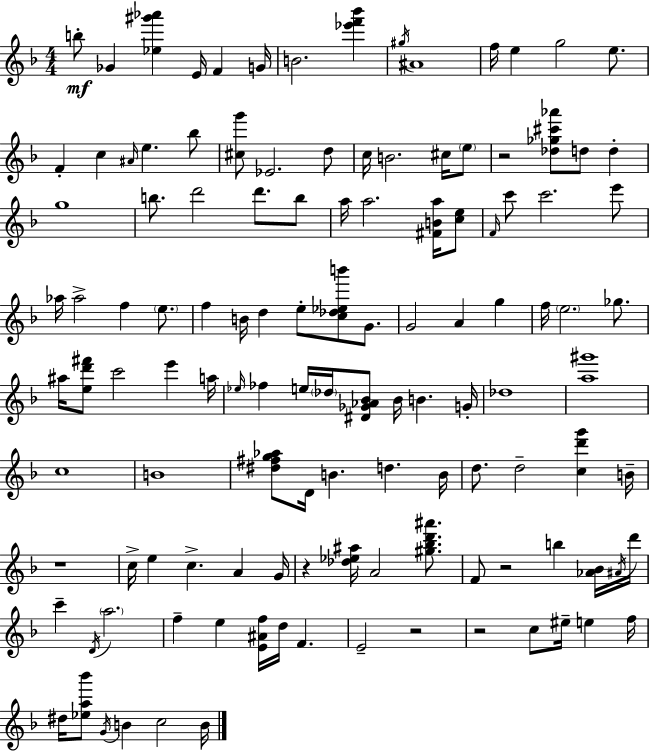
X:1
T:
M:4/4
L:1/8
K:F
!mf!.=b _G2 [_e^g'_a']2 =E/2 F2 =G/2 | =B6 [_e'f'_b']2 | {/^g/2} ^A8 | f/2 e2 g4 e3/2 |
.F2 c2 {^A/2} e3 b | [^cg'] _E6 d | c/2 =B6 ^c/2 e | z4 [_d_g^c'_a'] =d .=d2 |
g8 | =b3/2 d'4 d'3/2 =b | a/2 a6 [^F=Ba]/2 [ce] | {F/2} c' c'6 e' |
_a/2 !accent!_a4 f2 e3/2 | f2 =B/2 d2 .e [c_d_e=b'] G3/2 | G4 A2 g2 | f/2 e6 _g3/2 |
^a/2 [ed'^f'] c'4 e'2 =a/2 | {_e/2} _f2 =e/2 _d/2 [^D_G_AB] B/2 =B3 .=G/2 | _d8 | [a^g']8 |
c8 | =B8 | [^d^fg_a] =D/2 =B3 =d3 =B/2 | d3/2 !tenuto!d4 [cd'g']2 !tenuto!=B/2 |
z8 | !accent!c/2 e2 !accent!c3 A2 G/2 | z2 [_d_e^a]/2 =A4 [^gb=d'^a']3/2 | F z4 =b2 [_A_B]/2 {/^A/2} d'/2 |
!tenuto!c'2 {/D/2} a6 | !tenuto!f2 e2 [E^Af]/2 d/2 F3 | !tenuto!E4 z4 | z4 c !tenuto!^e/2 =e2 f/2 |
^d/2 [_eab'] {/G/2} =B2 c4 =B/2 |]